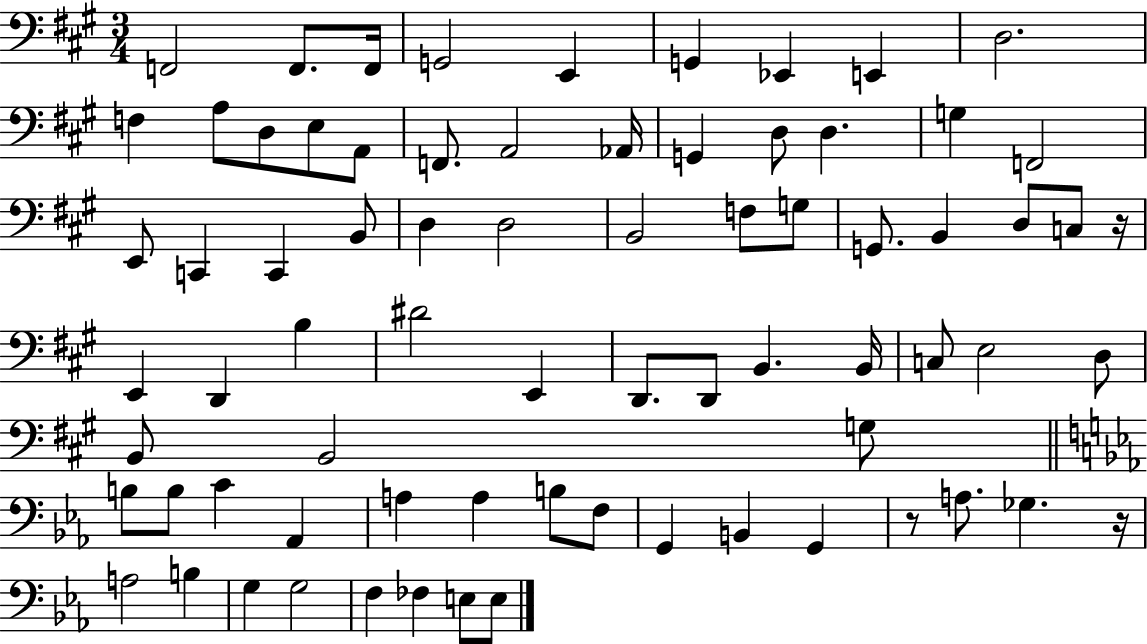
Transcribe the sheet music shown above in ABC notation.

X:1
T:
M:3/4
L:1/8
K:A clef=bass
=F,,4 =F,,3/2 =F,,/2 | =G,,4 E,,2 | =G,,2 _E,,2 =E,,2 | D,6 |
=F,2 A, D, E, A,, | =F,,3/2 A,,4 _A,,/2 | =G,,2 D, D,3 | =G,2 =F,,4 |
E,, =C,,2 =C,,2 B,, | D,2 D,4 | B,,4 =F, =G, | =G,,3/2 B,,2 D, =C, z/2 |
E,,2 D,,2 B,2 | ^D4 E,,2 | D,,3/2 D,, B,,3 B,,/2 | =C, E,4 D, |
B,, B,,4 =G, ||
K:Eb clef=bass
=B, =B, C2 A,,2 | =A,2 =A,2 =B, F, | G,,2 =B,,2 G,,2 | z =A,3/2 _G,3 z/2 |
=A,4 =B,2 | G,2 G,4 | F,2 _F,2 =E, =E, |]